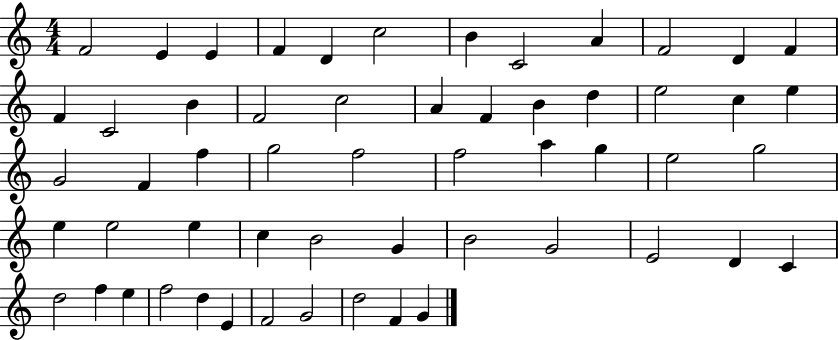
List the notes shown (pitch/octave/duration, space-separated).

F4/h E4/q E4/q F4/q D4/q C5/h B4/q C4/h A4/q F4/h D4/q F4/q F4/q C4/h B4/q F4/h C5/h A4/q F4/q B4/q D5/q E5/h C5/q E5/q G4/h F4/q F5/q G5/h F5/h F5/h A5/q G5/q E5/h G5/h E5/q E5/h E5/q C5/q B4/h G4/q B4/h G4/h E4/h D4/q C4/q D5/h F5/q E5/q F5/h D5/q E4/q F4/h G4/h D5/h F4/q G4/q